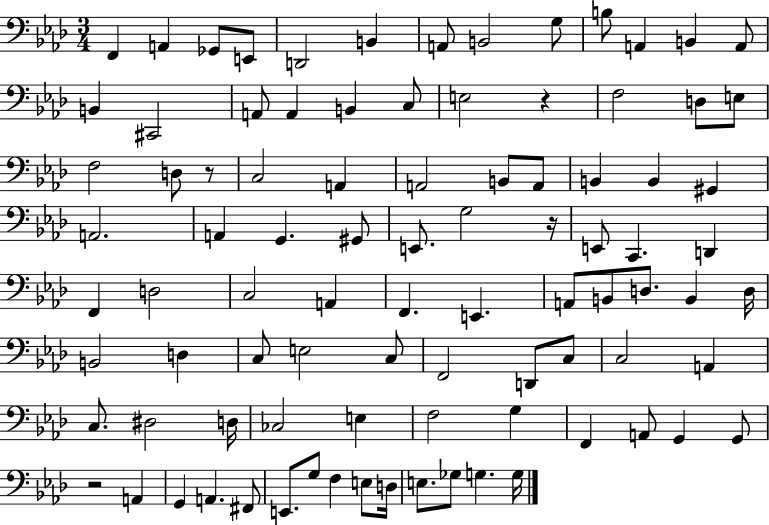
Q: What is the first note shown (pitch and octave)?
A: F2